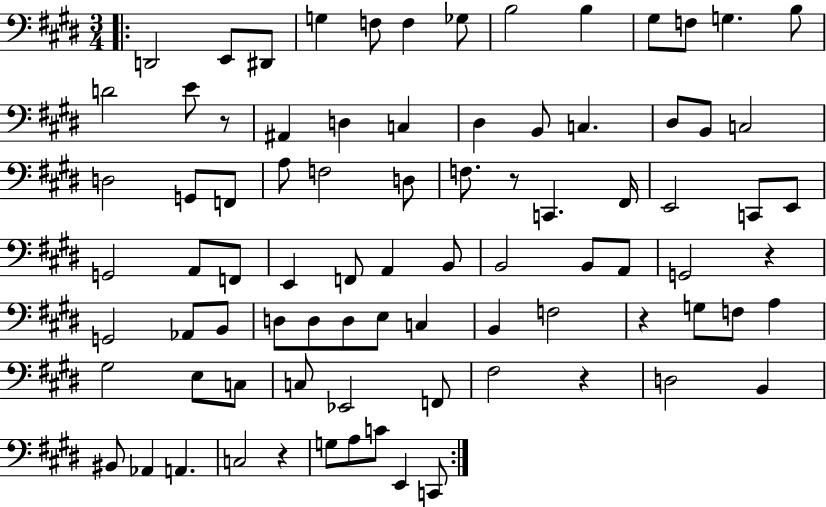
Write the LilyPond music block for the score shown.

{
  \clef bass
  \numericTimeSignature
  \time 3/4
  \key e \major
  \repeat volta 2 { \bar ".|:" d,2 e,8 dis,8 | g4 f8 f4 ges8 | b2 b4 | gis8 f8 g4. b8 | \break d'2 e'8 r8 | ais,4 d4 c4 | dis4 b,8 c4. | dis8 b,8 c2 | \break d2 g,8 f,8 | a8 f2 d8 | f8. r8 c,4. fis,16 | e,2 c,8 e,8 | \break g,2 a,8 f,8 | e,4 f,8 a,4 b,8 | b,2 b,8 a,8 | g,2 r4 | \break g,2 aes,8 b,8 | d8 d8 d8 e8 c4 | b,4 f2 | r4 g8 f8 a4 | \break gis2 e8 c8 | c8 ees,2 f,8 | fis2 r4 | d2 b,4 | \break bis,8 aes,4 a,4. | c2 r4 | g8 a8 c'8 e,4 c,8 | }
}